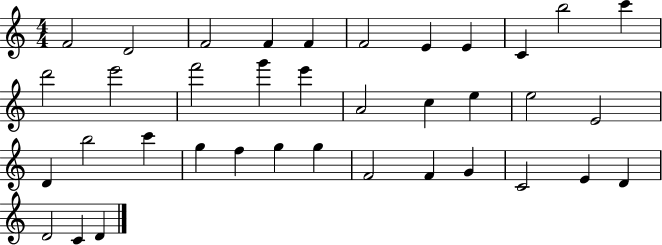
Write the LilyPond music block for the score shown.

{
  \clef treble
  \numericTimeSignature
  \time 4/4
  \key c \major
  f'2 d'2 | f'2 f'4 f'4 | f'2 e'4 e'4 | c'4 b''2 c'''4 | \break d'''2 e'''2 | f'''2 g'''4 e'''4 | a'2 c''4 e''4 | e''2 e'2 | \break d'4 b''2 c'''4 | g''4 f''4 g''4 g''4 | f'2 f'4 g'4 | c'2 e'4 d'4 | \break d'2 c'4 d'4 | \bar "|."
}